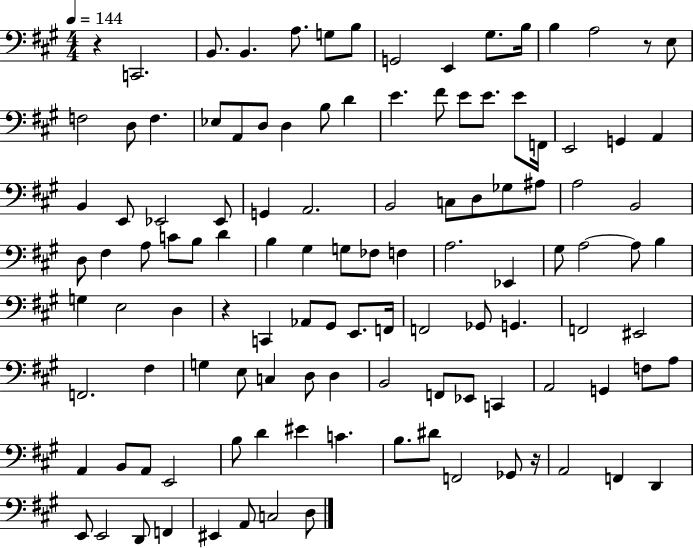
R/q C2/h. B2/e. B2/q. A3/e. G3/e B3/e G2/h E2/q G#3/e. B3/s B3/q A3/h R/e E3/e F3/h D3/e F3/q. Eb3/e A2/e D3/e D3/q B3/e D4/q E4/q. F#4/e E4/e E4/e. E4/e F2/s E2/h G2/q A2/q B2/q E2/e Eb2/h Eb2/e G2/q A2/h. B2/h C3/e D3/e Gb3/e A#3/e A3/h B2/h D3/e F#3/q A3/e C4/e B3/e D4/q B3/q G#3/q G3/e Fb3/e F3/q A3/h. Eb2/q G#3/e A3/h A3/e B3/q G3/q E3/h D3/q R/q C2/q Ab2/e G#2/e E2/e. F2/s F2/h Gb2/e G2/q. F2/h E#2/h F2/h. F#3/q G3/q E3/e C3/q D3/e D3/q B2/h F2/e Eb2/e C2/q A2/h G2/q F3/e A3/e A2/q B2/e A2/e E2/h B3/e D4/q E#4/q C4/q. B3/e. D#4/e F2/h Gb2/e R/s A2/h F2/q D2/q E2/e E2/h D2/e F2/q E#2/q A2/e C3/h D3/e